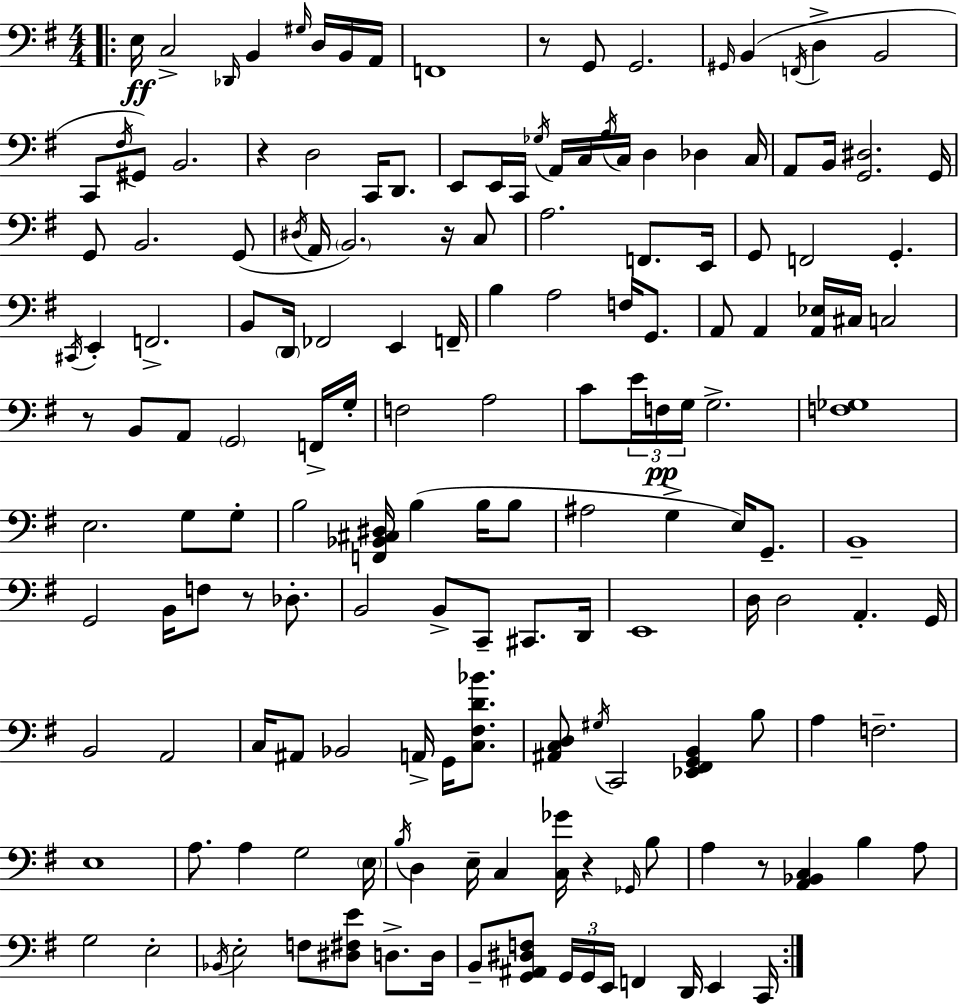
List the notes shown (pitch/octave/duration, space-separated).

E3/s C3/h {Db2/s} B2/q {G#3/s} D3/s B2/s A2/s F2/w R/e G2/e G2/h. {G#2/s} B2/q {F2/s} D3/q B2/h C2/e {F#3/s} G#2/e B2/h. R/q D3/h C2/s D2/e. E2/e E2/s C2/s {Gb3/s} A2/s C3/s {A3/s} C3/s D3/q Db3/q C3/s A2/e B2/s [G2,D#3]/h. G2/s G2/e B2/h. G2/e {D#3/s} A2/s B2/h. R/s C3/e A3/h. F2/e. E2/s G2/e F2/h G2/q. {C#2/s} E2/q F2/h. B2/e D2/s Fb2/h E2/q F2/s B3/q A3/h F3/s G2/e. A2/e A2/q [A2,Eb3]/s C#3/s C3/h R/e B2/e A2/e G2/h F2/s G3/s F3/h A3/h C4/e 3(E4/s F3/s G3/s) G3/h. [F3,Gb3]/w E3/h. G3/e G3/e B3/h [F2,Bb2,C#3,D#3]/s B3/q B3/s B3/e A#3/h G3/q E3/s G2/e. B2/w G2/h B2/s F3/e R/e Db3/e. B2/h B2/e C2/e C#2/e. D2/s E2/w D3/s D3/h A2/q. G2/s B2/h A2/h C3/s A#2/e Bb2/h A2/s G2/s [C3,F#3,D4,Bb4]/e. [A#2,C3,D3]/e {G#3/s} C2/h [Eb2,F#2,G2,B2]/q B3/e A3/q F3/h. E3/w A3/e. A3/q G3/h E3/s {B3/s} D3/q E3/s C3/q [C3,Gb4]/s R/q {Gb2/s} B3/e A3/q R/e [A2,Bb2,C3]/q B3/q A3/e G3/h E3/h {Bb2/s} E3/h F3/e [D#3,F#3,E4]/e D3/e. D3/s B2/e [G2,A#2,D#3,F3]/e 3(G2/s G2/s E2/s) F2/q D2/s E2/q C2/s